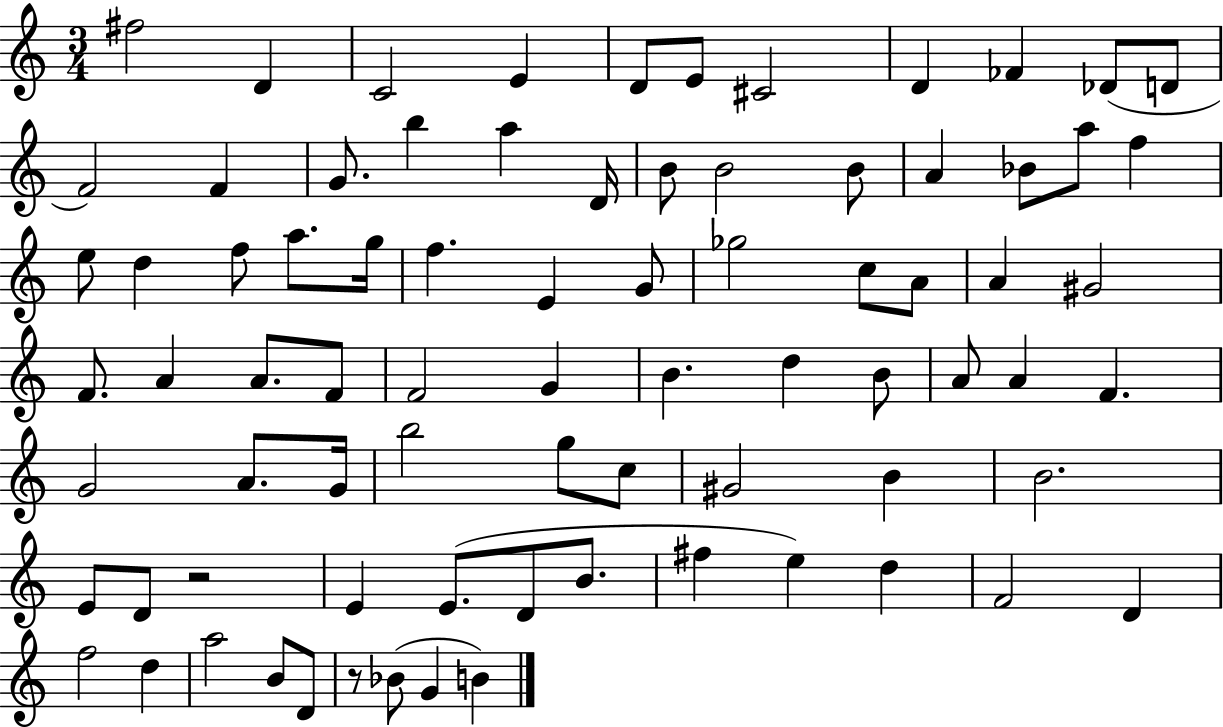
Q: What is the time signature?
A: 3/4